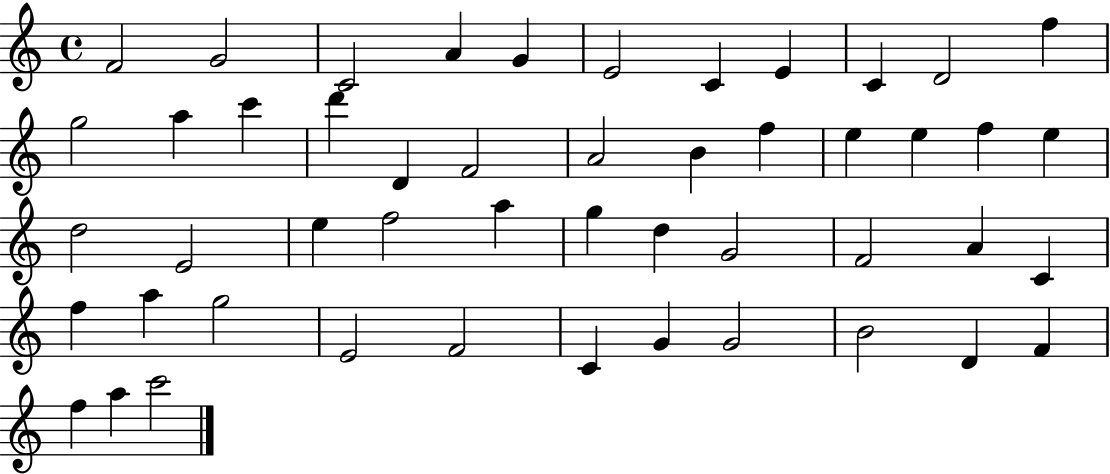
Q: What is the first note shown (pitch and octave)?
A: F4